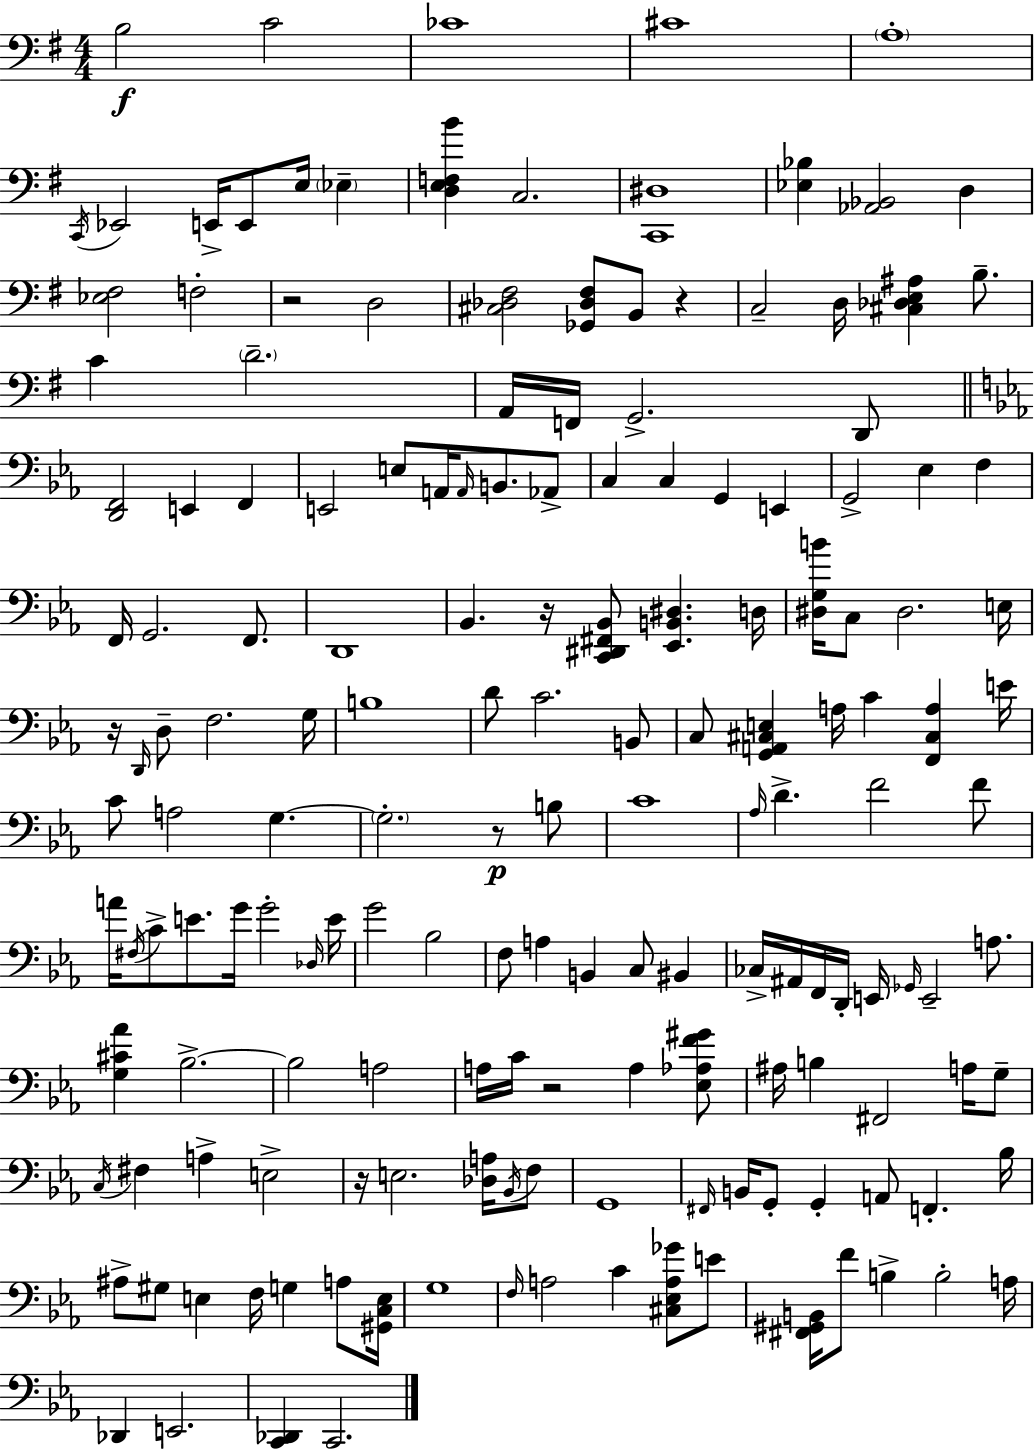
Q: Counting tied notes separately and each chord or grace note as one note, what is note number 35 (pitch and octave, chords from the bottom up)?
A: E2